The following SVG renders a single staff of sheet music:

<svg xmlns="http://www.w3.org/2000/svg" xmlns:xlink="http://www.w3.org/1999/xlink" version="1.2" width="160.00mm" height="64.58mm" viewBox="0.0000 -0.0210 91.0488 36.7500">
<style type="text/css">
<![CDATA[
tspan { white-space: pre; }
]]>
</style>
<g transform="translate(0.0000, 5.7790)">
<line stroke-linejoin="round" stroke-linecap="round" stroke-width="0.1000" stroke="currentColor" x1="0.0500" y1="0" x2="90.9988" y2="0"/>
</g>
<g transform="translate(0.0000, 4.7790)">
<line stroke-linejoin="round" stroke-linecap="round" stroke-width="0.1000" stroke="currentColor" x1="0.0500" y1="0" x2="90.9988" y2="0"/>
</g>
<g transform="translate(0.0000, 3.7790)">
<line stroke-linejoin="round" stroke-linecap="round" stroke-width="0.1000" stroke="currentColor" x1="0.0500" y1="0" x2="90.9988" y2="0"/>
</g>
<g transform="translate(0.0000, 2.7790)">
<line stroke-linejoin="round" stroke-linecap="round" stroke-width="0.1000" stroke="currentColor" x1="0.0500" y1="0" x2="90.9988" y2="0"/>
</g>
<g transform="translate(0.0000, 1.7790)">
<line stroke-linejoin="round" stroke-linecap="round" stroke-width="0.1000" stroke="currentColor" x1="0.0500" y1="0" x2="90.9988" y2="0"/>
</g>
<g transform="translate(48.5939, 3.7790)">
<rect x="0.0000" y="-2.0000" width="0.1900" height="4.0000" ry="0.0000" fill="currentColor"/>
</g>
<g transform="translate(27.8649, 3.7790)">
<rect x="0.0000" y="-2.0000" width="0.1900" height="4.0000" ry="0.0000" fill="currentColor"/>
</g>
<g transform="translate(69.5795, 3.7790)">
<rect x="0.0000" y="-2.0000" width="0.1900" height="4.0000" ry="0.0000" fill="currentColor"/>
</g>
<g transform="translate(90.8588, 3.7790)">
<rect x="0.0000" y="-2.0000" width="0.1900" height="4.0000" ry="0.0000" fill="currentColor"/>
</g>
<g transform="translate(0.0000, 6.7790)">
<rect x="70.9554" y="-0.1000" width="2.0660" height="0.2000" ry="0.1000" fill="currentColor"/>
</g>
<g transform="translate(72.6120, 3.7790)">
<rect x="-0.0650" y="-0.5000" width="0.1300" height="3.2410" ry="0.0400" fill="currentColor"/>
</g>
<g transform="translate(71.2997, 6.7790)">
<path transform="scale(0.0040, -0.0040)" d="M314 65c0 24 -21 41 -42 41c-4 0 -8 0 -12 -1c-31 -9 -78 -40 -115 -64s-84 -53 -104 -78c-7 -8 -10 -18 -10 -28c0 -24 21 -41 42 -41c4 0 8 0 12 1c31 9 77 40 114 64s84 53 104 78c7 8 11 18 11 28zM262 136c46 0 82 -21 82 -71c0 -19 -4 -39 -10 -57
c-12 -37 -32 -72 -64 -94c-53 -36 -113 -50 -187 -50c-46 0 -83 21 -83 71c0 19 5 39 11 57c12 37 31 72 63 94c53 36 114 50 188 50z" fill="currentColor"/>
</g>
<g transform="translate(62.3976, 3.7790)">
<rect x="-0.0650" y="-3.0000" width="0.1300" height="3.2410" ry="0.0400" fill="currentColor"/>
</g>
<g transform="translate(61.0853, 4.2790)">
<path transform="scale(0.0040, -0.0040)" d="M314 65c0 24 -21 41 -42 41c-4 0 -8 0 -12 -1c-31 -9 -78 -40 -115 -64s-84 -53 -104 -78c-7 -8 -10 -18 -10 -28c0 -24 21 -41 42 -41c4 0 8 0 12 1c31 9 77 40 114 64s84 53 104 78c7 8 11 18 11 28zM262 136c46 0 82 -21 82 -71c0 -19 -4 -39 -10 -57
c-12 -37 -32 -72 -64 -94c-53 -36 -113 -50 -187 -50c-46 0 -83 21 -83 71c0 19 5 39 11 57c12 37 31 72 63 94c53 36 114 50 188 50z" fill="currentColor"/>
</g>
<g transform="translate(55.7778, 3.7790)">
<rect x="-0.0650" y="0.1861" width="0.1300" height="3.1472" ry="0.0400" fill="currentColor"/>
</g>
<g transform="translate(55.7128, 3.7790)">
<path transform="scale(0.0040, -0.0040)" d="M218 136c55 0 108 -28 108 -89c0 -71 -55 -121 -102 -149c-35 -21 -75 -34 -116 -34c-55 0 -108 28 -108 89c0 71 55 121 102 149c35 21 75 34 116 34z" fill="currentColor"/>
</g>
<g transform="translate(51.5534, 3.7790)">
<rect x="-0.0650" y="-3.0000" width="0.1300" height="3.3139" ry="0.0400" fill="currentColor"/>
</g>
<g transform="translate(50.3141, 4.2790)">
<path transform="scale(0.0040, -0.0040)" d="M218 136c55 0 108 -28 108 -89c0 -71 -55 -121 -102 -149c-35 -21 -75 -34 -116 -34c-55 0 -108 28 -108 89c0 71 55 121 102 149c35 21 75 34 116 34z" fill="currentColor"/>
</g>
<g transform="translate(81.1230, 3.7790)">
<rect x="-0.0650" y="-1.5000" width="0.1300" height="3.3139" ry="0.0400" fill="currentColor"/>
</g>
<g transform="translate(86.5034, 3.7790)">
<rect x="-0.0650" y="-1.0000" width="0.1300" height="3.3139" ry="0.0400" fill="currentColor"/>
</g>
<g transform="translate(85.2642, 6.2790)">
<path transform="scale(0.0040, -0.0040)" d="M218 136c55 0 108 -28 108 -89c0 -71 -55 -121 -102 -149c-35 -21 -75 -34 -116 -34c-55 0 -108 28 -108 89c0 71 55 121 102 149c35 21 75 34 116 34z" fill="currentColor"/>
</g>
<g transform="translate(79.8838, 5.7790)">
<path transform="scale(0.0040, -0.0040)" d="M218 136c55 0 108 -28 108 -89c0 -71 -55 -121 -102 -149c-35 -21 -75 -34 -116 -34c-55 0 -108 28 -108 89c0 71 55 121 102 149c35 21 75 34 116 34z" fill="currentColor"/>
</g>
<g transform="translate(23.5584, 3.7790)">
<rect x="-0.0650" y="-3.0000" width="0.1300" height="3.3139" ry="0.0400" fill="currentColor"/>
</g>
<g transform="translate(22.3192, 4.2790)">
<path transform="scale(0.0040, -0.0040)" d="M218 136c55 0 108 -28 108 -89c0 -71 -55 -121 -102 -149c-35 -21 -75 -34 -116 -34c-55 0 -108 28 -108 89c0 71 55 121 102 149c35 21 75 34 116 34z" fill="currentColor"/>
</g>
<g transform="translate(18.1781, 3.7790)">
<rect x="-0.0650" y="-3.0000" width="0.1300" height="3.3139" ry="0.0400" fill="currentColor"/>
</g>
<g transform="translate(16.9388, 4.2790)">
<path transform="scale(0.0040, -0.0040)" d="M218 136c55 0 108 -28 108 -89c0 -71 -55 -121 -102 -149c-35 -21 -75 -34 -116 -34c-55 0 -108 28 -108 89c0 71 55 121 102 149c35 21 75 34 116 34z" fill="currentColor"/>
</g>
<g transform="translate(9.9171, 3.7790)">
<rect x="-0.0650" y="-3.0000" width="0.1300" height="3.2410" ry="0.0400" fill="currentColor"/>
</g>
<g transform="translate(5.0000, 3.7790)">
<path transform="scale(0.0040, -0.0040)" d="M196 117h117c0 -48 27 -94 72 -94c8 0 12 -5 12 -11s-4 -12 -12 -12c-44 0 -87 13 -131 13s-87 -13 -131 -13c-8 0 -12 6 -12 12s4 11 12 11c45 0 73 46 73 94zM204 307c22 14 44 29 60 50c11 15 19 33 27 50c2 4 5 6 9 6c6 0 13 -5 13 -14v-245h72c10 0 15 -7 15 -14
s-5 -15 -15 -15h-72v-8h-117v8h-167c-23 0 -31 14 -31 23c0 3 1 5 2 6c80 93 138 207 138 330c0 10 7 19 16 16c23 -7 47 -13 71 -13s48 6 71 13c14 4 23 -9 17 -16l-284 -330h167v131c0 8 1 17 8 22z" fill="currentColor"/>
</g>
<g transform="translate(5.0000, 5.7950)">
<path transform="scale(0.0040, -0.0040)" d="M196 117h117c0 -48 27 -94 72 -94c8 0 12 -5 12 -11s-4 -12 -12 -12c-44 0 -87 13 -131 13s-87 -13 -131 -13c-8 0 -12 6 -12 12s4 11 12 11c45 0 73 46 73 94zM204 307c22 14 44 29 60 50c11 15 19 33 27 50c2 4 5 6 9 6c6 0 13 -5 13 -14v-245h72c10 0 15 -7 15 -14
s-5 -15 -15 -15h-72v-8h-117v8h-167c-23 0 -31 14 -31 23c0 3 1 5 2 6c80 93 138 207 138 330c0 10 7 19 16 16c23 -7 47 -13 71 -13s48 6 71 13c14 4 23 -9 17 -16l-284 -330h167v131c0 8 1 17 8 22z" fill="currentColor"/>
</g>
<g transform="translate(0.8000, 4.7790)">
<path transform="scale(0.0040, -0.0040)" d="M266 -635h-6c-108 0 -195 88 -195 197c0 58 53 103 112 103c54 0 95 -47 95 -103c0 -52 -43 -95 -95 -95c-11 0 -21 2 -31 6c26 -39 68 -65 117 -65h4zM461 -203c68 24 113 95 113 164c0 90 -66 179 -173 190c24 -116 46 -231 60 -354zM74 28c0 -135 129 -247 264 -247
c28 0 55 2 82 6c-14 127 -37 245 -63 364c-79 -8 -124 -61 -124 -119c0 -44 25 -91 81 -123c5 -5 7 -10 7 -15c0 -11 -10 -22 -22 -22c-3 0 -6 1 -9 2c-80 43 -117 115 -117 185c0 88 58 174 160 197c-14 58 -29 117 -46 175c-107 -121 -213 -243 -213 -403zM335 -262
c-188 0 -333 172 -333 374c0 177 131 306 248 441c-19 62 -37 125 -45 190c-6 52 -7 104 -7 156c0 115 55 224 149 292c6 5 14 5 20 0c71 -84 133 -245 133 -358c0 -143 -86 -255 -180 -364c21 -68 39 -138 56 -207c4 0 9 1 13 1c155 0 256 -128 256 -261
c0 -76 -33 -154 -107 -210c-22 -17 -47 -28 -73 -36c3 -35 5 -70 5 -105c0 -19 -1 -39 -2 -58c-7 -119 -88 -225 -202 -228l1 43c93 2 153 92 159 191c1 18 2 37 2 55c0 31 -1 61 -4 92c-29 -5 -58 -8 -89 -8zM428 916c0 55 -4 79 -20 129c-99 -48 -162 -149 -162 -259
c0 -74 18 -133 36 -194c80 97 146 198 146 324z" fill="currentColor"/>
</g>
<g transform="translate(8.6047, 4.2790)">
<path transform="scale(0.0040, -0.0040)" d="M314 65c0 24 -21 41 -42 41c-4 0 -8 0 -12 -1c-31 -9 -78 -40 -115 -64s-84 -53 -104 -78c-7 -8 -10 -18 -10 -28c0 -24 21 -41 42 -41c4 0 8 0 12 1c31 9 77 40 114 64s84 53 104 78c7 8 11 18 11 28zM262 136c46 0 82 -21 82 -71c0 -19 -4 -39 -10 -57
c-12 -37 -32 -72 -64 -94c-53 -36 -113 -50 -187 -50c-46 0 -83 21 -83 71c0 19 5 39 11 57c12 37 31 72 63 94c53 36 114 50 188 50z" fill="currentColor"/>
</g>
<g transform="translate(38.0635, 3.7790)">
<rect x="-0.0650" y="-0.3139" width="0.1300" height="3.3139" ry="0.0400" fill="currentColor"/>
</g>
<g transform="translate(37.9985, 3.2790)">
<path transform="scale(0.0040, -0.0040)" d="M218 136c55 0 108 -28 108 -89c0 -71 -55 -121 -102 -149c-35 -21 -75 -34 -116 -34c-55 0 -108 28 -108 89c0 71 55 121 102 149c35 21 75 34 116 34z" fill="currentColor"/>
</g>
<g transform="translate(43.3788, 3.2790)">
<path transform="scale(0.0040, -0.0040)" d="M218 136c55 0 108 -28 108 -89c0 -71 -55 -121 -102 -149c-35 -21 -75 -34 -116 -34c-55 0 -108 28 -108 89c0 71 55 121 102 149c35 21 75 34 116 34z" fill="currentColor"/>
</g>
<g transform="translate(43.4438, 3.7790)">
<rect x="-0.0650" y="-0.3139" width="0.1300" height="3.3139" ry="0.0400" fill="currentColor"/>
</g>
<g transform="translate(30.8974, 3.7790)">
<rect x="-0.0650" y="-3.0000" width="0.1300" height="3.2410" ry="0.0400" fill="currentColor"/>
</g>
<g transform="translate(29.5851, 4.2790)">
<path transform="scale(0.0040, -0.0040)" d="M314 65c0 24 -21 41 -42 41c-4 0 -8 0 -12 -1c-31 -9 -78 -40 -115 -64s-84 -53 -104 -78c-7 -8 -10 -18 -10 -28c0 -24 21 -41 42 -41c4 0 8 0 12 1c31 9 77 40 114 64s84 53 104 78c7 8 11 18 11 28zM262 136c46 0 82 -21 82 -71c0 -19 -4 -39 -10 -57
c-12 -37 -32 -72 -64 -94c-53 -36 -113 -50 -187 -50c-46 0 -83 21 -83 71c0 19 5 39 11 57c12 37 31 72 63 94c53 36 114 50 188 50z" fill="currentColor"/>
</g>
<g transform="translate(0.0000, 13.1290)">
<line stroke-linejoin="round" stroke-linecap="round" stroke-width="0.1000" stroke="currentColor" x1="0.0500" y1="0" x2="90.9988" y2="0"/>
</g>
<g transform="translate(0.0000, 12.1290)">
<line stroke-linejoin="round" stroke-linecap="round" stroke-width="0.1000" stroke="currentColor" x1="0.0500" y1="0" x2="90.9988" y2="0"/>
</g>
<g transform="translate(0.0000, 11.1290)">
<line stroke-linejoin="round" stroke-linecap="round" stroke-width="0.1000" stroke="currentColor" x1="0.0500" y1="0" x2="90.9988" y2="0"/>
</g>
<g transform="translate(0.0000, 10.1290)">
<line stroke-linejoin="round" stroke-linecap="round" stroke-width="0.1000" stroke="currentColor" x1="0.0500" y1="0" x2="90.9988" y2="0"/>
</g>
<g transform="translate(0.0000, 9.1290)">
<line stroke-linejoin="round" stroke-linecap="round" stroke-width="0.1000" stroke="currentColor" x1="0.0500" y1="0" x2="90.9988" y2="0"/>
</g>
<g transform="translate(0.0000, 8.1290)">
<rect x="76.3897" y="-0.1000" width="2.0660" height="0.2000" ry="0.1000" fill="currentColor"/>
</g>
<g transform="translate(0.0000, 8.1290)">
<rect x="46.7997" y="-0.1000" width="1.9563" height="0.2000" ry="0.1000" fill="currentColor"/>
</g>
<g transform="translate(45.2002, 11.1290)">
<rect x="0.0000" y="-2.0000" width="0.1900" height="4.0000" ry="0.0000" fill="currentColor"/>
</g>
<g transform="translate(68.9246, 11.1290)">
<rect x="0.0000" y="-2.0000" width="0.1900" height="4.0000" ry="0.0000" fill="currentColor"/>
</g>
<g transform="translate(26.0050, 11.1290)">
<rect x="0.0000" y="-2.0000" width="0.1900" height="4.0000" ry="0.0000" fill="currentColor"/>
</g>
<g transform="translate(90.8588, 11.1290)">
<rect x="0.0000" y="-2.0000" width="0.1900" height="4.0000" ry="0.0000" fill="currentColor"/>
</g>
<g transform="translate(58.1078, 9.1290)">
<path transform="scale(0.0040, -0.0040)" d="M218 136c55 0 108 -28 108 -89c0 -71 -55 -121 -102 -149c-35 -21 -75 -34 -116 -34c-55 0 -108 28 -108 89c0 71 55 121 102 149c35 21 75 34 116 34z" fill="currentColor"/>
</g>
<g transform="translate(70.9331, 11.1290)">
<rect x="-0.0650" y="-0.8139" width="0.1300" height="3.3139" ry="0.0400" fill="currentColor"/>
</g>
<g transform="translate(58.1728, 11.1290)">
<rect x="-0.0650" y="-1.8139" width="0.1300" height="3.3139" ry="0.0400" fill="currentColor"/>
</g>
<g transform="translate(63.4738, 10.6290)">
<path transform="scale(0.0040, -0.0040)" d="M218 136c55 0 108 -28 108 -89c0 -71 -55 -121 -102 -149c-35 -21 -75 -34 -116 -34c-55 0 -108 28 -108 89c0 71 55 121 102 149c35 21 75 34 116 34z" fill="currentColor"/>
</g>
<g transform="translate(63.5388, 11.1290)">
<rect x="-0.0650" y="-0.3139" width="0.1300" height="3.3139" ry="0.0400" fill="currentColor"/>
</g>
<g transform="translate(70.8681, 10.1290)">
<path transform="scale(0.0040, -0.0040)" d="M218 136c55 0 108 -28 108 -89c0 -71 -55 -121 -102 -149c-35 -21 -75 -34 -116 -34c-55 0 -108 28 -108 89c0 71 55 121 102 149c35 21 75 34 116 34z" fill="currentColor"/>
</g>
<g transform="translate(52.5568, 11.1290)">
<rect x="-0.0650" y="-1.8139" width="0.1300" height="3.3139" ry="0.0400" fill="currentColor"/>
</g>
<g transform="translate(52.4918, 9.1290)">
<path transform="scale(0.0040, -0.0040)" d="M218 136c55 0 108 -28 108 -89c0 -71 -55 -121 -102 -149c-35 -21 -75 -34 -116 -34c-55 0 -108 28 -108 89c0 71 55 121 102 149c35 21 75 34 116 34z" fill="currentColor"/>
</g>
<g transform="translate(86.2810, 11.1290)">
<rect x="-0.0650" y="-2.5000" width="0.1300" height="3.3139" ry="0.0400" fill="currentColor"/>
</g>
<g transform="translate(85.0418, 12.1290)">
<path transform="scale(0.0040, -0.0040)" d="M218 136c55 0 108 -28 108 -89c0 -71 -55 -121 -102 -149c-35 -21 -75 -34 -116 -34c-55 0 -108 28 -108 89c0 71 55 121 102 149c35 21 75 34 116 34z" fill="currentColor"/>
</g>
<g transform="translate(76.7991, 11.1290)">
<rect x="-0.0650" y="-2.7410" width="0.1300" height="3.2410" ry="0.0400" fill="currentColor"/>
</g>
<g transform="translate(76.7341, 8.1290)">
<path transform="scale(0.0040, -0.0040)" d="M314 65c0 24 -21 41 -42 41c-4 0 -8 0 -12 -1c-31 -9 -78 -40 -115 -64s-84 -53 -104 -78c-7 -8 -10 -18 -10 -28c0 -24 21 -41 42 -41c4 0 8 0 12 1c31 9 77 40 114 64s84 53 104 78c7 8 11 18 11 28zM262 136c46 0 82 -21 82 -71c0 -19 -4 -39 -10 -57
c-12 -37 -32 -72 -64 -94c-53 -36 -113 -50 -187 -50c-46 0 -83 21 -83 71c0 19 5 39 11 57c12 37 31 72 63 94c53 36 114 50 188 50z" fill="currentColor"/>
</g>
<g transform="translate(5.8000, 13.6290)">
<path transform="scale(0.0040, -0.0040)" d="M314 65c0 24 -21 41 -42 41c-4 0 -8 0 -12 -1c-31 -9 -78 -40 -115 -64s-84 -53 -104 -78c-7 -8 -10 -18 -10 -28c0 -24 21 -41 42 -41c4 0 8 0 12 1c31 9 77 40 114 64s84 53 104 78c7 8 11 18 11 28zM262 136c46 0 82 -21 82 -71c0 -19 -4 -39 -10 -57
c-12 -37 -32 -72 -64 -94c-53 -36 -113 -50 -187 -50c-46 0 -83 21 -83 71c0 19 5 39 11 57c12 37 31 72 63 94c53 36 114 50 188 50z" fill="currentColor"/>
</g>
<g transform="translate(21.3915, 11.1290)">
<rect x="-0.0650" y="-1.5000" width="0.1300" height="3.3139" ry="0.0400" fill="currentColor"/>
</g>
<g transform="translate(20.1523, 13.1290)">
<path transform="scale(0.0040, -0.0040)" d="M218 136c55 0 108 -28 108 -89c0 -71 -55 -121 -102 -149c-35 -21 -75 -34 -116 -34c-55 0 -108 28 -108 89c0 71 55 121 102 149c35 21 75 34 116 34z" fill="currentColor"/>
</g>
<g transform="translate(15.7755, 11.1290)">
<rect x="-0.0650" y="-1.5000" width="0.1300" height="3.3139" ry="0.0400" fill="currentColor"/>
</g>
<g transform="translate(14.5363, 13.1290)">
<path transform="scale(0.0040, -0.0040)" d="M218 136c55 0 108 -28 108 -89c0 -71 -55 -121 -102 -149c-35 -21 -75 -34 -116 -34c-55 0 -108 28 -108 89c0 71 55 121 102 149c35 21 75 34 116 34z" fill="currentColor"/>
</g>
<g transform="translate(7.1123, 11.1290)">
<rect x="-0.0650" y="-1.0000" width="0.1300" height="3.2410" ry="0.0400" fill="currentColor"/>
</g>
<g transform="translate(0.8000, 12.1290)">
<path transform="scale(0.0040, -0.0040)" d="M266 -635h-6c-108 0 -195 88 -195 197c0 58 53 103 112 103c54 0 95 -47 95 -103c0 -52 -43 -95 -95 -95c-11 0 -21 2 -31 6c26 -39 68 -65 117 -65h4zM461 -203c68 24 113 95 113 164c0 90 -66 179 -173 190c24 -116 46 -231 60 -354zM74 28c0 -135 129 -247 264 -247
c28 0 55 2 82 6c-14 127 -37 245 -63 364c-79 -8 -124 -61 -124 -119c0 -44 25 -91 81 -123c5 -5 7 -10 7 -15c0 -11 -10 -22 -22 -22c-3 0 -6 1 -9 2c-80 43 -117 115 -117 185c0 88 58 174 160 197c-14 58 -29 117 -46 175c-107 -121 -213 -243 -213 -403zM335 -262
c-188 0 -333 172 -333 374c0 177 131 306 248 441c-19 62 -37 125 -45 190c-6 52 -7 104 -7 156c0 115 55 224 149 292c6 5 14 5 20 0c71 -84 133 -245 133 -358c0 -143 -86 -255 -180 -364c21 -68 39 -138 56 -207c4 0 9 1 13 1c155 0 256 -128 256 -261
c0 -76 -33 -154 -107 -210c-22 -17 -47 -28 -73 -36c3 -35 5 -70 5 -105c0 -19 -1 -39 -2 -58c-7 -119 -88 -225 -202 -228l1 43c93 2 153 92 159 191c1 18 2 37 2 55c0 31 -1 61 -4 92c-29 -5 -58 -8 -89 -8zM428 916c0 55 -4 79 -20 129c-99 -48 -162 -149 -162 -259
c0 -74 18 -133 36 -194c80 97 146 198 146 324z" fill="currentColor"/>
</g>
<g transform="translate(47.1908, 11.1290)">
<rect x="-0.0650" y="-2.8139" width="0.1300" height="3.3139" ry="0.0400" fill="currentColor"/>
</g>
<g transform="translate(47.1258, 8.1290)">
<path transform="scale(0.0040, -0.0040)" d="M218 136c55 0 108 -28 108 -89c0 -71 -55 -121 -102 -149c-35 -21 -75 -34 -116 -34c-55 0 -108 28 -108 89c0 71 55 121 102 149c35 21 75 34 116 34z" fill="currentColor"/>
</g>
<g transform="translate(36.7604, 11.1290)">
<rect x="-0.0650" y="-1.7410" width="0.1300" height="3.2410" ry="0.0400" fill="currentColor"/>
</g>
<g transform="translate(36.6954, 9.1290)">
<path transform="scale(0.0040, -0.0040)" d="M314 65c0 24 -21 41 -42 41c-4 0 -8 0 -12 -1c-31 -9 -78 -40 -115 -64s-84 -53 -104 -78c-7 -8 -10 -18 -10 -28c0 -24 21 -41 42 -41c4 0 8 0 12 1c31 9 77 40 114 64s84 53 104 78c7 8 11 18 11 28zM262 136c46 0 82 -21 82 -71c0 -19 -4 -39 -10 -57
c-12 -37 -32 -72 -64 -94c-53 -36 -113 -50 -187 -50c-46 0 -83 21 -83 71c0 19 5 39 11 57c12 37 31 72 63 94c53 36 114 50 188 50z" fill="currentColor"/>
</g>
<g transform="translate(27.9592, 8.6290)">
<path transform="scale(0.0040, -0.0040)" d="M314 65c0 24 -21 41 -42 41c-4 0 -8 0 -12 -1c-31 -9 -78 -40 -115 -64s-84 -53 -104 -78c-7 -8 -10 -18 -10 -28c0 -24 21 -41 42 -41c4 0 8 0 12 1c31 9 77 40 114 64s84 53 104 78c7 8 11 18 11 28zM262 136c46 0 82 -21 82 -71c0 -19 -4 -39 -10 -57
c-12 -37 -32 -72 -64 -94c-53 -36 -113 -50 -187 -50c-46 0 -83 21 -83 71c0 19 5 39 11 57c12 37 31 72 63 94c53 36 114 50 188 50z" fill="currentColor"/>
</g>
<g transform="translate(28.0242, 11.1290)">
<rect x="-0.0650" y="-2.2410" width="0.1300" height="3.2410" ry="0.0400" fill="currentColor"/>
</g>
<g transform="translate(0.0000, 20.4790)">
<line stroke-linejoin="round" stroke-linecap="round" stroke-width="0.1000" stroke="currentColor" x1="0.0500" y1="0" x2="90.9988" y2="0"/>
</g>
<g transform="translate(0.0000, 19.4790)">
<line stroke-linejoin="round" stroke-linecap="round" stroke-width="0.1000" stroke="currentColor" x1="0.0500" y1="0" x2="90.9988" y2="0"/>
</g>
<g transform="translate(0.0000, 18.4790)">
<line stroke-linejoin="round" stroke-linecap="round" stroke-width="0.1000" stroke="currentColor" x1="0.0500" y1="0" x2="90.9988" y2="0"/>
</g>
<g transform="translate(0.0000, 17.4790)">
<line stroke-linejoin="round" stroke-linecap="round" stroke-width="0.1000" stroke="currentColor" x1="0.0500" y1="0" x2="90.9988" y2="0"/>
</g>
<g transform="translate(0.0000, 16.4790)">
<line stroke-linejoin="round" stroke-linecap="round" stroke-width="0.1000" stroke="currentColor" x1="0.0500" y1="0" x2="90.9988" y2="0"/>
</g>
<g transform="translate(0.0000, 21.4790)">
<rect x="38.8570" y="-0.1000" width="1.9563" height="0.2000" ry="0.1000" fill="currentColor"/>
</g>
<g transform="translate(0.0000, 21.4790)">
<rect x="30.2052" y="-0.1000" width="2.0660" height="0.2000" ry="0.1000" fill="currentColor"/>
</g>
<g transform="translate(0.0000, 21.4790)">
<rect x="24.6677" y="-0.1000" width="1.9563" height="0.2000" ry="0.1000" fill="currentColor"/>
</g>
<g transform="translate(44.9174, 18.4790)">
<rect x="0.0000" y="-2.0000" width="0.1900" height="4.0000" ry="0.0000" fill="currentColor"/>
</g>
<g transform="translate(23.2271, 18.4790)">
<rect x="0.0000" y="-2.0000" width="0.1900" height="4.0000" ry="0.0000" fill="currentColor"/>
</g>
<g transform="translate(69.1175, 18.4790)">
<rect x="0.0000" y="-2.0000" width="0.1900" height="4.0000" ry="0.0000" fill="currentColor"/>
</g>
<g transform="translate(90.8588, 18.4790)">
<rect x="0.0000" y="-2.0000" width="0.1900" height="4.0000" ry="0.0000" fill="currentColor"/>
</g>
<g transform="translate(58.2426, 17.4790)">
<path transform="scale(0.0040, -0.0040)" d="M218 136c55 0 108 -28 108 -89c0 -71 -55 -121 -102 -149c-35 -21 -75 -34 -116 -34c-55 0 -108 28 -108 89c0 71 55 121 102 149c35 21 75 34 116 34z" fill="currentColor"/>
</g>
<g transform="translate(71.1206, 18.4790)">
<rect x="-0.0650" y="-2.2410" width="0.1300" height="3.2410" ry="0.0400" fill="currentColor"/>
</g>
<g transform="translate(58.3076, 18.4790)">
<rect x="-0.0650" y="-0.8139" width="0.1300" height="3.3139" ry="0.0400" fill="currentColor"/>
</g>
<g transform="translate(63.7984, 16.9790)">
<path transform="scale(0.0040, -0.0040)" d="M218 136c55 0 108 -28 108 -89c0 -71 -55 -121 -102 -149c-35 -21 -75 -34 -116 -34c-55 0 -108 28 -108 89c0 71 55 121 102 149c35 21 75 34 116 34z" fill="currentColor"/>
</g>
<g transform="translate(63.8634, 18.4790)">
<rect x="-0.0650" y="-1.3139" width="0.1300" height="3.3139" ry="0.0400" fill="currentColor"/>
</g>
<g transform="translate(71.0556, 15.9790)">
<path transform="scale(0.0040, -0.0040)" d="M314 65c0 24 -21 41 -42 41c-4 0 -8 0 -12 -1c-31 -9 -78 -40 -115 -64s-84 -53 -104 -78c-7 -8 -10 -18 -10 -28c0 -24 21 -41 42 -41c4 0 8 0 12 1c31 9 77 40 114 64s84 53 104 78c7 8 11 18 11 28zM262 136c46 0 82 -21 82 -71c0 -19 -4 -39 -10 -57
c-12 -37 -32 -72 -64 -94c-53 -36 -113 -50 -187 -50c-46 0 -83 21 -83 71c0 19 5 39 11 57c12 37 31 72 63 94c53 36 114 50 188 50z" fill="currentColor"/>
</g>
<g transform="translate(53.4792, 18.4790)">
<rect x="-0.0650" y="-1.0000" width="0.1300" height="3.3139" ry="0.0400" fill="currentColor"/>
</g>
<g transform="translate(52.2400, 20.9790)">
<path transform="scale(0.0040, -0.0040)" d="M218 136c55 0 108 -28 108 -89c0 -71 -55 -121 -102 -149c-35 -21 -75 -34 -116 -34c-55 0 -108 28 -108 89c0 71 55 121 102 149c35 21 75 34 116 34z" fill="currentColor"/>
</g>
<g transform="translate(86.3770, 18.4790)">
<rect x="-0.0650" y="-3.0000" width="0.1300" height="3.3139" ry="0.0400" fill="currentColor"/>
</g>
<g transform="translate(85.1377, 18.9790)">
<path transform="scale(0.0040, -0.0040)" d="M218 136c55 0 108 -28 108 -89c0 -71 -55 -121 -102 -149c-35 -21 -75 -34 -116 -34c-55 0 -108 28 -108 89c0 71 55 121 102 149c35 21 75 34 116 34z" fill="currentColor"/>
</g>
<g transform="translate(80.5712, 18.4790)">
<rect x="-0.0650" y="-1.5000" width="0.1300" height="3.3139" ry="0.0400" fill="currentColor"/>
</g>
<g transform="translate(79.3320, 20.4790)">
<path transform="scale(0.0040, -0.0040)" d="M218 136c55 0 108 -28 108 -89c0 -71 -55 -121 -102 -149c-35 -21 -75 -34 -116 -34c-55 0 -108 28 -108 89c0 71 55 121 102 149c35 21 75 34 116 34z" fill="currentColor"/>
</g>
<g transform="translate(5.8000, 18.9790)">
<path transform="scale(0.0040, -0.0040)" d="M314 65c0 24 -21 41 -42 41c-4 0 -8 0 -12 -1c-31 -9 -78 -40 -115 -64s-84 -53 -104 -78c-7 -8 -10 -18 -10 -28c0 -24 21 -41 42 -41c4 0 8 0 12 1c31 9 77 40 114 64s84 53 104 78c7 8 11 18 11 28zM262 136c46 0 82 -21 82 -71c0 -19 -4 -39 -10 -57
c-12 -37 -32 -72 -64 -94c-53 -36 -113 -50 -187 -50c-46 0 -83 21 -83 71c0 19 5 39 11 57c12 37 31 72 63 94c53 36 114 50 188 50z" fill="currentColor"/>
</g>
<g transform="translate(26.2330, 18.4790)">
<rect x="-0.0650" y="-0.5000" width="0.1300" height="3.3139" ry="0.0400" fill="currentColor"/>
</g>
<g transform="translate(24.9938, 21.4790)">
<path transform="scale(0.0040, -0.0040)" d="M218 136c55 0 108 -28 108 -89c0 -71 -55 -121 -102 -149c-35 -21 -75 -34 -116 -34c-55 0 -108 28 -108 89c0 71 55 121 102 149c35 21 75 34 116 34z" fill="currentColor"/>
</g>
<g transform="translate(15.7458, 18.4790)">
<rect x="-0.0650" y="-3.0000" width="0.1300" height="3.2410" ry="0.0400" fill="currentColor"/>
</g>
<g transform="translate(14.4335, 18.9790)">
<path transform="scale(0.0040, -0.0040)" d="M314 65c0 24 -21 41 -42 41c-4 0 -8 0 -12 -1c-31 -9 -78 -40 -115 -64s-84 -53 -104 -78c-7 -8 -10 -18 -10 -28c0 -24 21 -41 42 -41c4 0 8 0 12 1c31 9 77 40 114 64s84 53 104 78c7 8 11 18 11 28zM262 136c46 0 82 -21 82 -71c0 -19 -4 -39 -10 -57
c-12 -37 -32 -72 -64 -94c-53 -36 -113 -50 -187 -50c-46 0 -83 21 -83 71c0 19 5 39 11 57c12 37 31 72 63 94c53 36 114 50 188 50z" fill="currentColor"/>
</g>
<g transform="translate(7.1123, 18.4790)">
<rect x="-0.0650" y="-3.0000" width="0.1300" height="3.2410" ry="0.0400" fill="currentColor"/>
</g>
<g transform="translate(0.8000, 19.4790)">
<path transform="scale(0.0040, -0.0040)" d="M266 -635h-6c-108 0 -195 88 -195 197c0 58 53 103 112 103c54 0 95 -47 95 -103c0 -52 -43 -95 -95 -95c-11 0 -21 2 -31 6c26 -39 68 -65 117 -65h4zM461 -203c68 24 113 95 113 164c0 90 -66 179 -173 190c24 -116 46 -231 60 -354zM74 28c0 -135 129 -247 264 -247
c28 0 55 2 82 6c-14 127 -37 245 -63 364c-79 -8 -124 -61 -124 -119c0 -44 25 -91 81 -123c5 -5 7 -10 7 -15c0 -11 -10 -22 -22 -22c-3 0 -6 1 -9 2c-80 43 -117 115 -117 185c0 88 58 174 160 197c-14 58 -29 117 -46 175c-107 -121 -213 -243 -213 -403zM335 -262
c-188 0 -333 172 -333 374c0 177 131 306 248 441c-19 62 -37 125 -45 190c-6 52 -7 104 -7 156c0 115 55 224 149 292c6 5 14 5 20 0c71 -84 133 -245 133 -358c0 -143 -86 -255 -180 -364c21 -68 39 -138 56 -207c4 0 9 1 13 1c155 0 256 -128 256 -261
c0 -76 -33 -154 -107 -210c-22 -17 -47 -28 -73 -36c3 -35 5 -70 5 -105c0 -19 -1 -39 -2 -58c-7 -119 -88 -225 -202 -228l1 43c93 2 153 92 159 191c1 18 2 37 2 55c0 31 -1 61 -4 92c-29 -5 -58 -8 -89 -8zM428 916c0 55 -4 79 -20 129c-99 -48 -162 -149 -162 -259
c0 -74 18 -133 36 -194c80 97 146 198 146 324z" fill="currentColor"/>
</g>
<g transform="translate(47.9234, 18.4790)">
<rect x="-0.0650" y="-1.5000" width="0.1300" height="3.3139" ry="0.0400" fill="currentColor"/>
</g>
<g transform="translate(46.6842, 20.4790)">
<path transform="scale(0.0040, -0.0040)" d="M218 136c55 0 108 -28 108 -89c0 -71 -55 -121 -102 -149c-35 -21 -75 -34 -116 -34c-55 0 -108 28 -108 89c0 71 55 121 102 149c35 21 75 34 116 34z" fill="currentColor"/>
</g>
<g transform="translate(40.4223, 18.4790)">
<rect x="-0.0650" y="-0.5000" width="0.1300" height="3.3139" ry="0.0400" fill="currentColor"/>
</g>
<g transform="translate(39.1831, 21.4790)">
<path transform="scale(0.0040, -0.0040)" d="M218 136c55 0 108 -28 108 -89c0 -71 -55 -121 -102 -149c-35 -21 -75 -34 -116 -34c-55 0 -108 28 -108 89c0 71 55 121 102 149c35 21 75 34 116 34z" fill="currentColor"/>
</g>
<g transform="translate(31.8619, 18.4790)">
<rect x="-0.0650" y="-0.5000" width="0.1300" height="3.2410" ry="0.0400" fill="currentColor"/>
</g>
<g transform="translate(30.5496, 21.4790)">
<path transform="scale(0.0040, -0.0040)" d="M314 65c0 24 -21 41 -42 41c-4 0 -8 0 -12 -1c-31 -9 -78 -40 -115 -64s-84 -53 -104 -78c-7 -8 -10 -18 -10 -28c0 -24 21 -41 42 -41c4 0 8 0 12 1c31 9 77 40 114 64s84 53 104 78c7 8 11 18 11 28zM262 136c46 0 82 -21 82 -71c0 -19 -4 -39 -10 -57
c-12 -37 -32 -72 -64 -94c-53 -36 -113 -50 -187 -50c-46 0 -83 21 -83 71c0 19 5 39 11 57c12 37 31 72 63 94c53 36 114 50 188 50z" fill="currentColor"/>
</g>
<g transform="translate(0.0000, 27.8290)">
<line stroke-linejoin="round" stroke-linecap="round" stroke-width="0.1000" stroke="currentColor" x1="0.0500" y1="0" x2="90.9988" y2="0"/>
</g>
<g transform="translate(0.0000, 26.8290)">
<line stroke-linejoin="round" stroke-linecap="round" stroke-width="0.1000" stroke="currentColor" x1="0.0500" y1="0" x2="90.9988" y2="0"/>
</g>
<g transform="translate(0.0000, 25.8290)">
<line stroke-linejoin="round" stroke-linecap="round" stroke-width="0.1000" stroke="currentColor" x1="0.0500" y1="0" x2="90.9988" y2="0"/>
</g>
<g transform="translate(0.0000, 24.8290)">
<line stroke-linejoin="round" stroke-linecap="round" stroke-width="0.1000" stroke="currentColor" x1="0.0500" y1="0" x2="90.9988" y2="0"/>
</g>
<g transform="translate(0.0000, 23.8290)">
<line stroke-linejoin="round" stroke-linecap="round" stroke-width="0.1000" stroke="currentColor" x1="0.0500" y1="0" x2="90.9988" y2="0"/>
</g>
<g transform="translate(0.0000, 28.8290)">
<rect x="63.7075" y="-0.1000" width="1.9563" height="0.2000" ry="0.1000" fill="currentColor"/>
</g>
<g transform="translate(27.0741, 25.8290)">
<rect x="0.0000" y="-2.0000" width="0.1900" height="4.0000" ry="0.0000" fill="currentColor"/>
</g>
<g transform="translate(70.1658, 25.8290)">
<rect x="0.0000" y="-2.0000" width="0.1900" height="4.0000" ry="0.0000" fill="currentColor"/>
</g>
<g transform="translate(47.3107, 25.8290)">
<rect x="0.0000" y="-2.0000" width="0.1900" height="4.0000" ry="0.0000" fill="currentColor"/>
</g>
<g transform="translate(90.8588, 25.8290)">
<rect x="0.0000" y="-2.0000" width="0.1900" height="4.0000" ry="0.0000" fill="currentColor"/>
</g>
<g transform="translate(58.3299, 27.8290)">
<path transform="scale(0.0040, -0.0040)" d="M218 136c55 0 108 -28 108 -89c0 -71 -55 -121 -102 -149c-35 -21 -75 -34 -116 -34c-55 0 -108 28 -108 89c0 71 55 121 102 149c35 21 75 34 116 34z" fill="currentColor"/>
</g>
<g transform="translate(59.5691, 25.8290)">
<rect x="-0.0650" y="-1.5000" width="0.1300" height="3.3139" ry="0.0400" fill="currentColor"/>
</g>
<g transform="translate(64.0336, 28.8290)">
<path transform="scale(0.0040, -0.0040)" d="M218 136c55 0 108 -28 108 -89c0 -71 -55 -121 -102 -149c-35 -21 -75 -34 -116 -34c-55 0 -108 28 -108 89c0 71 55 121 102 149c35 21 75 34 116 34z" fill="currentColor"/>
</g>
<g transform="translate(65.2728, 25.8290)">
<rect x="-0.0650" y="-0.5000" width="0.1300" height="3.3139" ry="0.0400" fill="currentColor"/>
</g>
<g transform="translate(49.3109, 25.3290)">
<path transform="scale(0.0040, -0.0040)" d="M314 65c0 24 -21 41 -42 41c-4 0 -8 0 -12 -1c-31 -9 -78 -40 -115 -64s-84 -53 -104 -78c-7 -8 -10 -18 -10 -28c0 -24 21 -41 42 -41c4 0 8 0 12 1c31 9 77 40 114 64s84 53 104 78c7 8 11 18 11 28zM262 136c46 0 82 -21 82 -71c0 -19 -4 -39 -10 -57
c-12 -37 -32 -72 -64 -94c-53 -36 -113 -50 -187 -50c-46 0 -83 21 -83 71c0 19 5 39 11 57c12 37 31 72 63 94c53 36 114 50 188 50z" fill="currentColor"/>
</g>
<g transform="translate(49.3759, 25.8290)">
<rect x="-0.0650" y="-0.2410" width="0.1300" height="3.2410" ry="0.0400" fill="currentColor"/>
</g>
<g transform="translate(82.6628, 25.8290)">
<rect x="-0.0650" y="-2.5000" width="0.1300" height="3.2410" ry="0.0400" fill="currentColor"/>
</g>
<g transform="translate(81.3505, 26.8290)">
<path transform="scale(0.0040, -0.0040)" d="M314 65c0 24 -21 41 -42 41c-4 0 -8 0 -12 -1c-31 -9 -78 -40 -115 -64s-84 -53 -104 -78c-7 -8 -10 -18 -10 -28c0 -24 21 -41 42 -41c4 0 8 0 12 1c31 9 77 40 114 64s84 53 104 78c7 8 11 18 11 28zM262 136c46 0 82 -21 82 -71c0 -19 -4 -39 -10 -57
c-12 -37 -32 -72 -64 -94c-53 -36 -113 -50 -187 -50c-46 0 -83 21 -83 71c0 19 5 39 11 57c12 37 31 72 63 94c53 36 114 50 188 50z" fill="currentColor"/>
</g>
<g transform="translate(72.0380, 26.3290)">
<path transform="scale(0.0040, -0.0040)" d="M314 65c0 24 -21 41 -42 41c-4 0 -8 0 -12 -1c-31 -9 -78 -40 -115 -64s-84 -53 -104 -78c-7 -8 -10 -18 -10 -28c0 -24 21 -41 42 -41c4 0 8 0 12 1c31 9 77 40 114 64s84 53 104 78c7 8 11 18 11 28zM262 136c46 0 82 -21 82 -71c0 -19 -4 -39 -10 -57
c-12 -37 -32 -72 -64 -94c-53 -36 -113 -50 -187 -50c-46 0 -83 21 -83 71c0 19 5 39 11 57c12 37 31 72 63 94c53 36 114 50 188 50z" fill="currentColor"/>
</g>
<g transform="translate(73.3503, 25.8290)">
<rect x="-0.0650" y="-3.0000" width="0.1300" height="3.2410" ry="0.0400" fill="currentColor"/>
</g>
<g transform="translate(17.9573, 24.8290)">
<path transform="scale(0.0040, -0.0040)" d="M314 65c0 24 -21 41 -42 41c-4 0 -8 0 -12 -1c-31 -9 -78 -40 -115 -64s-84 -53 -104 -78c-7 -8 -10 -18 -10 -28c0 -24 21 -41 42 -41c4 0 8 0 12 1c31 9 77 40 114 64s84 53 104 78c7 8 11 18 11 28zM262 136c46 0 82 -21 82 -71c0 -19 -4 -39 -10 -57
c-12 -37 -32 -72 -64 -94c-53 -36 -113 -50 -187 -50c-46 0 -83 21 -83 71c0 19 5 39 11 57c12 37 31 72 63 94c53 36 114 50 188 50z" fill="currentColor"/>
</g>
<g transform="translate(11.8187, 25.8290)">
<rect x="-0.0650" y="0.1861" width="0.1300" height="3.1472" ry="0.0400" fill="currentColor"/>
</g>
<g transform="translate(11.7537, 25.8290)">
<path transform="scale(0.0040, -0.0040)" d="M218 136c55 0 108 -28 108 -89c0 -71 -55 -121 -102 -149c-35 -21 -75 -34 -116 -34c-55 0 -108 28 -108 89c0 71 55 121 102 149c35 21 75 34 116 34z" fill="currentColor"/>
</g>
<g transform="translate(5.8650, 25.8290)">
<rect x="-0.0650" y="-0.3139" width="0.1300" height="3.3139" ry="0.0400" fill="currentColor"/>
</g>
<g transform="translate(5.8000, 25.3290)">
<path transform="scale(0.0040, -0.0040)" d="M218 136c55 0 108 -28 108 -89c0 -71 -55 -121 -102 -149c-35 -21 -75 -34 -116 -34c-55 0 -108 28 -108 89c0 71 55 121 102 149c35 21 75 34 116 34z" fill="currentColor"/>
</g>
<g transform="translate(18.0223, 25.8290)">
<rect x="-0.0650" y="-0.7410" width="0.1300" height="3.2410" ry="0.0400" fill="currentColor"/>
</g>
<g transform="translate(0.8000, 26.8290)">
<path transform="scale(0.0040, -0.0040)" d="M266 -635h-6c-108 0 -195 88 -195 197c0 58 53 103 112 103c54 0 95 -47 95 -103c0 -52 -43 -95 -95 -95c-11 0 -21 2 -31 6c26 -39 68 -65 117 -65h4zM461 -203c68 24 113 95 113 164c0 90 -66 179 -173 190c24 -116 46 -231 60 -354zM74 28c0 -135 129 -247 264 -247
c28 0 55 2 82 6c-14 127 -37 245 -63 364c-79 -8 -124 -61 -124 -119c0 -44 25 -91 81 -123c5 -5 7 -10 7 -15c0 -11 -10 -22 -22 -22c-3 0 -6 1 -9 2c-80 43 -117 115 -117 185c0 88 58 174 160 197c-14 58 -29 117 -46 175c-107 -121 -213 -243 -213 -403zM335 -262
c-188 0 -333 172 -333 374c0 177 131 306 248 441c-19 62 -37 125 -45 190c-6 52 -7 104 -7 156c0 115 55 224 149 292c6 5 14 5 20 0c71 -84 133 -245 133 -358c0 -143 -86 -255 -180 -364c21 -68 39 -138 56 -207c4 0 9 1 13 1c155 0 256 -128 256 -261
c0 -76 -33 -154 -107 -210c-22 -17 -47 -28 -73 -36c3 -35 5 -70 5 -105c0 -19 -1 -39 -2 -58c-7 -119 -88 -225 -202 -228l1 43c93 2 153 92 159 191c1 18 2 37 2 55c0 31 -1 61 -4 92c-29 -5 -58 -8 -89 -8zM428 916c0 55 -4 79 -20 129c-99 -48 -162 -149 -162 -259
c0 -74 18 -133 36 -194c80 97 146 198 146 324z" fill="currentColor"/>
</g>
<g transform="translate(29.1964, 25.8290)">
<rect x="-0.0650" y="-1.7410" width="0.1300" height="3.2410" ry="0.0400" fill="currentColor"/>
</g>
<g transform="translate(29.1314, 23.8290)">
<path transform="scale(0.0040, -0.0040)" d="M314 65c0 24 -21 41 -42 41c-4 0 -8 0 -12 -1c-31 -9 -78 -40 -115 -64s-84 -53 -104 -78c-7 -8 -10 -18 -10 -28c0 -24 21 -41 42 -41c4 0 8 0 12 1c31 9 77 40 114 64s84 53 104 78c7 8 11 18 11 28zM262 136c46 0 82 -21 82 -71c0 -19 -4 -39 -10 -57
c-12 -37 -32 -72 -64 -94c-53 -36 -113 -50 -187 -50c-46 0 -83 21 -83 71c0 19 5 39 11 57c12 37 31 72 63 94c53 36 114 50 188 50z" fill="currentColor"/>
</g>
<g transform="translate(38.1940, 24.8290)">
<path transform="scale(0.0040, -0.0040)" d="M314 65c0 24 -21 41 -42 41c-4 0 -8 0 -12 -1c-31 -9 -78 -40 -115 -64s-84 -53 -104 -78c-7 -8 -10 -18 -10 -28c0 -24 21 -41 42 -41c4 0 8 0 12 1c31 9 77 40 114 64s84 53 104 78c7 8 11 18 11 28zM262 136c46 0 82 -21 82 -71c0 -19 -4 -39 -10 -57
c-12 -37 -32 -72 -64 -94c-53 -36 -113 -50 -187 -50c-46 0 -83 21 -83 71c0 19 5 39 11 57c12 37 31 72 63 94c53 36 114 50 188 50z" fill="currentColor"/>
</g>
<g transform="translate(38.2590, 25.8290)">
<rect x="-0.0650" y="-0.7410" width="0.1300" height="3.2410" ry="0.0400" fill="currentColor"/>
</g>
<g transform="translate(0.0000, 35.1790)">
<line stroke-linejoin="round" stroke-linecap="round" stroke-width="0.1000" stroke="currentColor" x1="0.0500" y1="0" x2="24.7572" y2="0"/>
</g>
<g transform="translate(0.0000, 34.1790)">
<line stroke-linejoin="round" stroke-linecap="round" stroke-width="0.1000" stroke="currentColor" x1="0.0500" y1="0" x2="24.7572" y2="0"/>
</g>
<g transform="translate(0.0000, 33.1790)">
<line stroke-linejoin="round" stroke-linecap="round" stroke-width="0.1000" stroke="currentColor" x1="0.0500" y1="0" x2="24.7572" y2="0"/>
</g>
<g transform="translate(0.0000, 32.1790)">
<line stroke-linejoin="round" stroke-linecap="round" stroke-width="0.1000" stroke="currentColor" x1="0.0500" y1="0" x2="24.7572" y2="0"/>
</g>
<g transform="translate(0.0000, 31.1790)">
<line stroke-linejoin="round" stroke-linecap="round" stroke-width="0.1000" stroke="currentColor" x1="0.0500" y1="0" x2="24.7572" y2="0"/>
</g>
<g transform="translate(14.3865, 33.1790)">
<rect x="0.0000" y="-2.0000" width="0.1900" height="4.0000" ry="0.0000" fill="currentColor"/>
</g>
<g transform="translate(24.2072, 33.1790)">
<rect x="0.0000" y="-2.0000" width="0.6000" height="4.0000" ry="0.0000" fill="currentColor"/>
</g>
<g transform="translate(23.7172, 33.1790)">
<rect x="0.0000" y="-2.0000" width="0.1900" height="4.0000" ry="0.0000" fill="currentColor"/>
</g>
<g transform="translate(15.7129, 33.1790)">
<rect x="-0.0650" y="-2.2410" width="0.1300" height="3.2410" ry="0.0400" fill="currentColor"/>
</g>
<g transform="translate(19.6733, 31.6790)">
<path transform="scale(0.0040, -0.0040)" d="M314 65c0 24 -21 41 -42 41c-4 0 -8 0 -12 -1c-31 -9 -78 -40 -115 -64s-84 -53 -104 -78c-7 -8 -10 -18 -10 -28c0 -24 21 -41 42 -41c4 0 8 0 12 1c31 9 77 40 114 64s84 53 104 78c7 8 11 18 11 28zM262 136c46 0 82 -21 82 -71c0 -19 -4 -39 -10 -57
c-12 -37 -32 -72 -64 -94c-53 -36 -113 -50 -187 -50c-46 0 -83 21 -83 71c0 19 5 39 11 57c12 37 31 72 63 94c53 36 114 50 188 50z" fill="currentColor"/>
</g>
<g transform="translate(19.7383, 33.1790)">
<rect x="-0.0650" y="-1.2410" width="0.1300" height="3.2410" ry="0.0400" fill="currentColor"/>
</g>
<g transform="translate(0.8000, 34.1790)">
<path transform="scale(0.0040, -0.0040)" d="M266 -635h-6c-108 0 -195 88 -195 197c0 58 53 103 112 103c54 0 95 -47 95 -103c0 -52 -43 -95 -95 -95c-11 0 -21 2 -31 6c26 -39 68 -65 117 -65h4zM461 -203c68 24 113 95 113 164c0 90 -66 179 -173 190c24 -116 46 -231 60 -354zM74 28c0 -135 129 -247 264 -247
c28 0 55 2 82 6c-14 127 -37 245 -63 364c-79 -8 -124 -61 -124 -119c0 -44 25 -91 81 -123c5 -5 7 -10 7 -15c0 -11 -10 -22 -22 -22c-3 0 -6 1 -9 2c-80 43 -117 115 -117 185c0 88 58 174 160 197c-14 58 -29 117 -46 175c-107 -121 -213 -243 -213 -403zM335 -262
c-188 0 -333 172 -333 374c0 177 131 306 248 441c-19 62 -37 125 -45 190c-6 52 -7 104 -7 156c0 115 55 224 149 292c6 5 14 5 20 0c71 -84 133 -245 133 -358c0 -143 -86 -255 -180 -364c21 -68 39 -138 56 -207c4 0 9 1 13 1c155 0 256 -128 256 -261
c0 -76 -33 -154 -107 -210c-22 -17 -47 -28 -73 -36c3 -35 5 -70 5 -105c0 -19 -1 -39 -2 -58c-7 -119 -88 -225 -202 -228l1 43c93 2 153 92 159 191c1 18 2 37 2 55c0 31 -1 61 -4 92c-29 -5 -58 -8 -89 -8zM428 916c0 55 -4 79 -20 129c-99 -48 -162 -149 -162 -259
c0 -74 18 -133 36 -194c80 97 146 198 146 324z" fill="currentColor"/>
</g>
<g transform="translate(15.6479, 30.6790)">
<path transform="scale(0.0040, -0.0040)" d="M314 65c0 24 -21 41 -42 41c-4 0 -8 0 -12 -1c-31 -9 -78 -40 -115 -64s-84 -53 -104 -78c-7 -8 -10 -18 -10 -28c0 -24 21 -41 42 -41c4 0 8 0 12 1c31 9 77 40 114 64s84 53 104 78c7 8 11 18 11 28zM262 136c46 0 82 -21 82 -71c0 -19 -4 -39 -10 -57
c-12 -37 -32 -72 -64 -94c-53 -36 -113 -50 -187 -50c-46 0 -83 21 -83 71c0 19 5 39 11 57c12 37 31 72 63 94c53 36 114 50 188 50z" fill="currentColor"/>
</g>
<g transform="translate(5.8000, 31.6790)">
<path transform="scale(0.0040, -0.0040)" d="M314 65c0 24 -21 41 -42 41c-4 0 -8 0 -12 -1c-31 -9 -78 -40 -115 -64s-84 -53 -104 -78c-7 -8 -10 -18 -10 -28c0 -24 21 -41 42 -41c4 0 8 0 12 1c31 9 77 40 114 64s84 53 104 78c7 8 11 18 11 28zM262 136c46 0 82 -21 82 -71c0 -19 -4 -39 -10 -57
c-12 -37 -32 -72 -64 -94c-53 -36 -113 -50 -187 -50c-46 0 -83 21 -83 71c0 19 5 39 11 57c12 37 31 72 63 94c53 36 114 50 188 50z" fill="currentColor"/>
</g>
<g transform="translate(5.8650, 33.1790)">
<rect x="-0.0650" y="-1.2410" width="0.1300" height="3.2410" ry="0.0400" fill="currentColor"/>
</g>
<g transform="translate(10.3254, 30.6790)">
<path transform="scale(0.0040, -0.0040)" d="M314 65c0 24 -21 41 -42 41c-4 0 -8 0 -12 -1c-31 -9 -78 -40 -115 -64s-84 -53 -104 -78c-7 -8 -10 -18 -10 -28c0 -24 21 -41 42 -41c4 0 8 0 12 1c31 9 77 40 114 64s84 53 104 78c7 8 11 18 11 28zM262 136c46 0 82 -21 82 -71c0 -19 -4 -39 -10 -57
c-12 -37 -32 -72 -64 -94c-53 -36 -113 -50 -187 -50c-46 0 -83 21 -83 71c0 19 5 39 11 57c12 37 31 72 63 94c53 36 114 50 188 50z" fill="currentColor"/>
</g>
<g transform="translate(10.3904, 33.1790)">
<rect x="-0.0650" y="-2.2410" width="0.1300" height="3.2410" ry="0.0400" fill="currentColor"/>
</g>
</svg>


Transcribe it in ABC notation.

X:1
T:
M:4/4
L:1/8
K:C
A4 A2 A2 | A4 c2 c2 | A2 B2 A4 | C4 E2 D2 |
D4 E2 E2 | g4 f4 | a2 f2 f2 c2 | d2 a4 G2 |
A4 A4 | C2 C4 C2 | E2 D2 d2 e2 | g4 E2 A2 |
c2 B2 d4 | f4 d4 | c4 E2 C2 | A4 G4 |
e4 g4 | g4 e4 |]